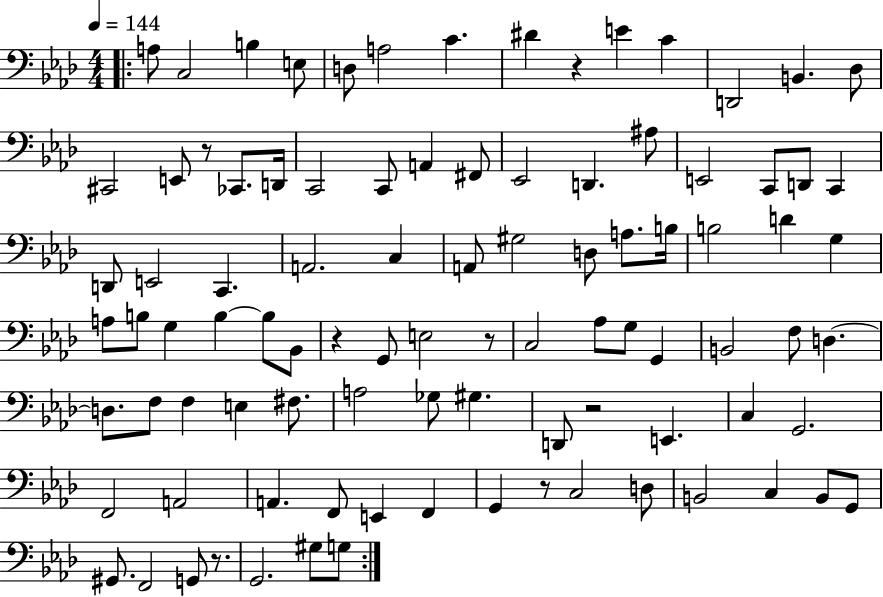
A3/e C3/h B3/q E3/e D3/e A3/h C4/q. D#4/q R/q E4/q C4/q D2/h B2/q. Db3/e C#2/h E2/e R/e Cb2/e. D2/s C2/h C2/e A2/q F#2/e Eb2/h D2/q. A#3/e E2/h C2/e D2/e C2/q D2/e E2/h C2/q. A2/h. C3/q A2/e G#3/h D3/e A3/e. B3/s B3/h D4/q G3/q A3/e B3/e G3/q B3/q B3/e Bb2/e R/q G2/e E3/h R/e C3/h Ab3/e G3/e G2/q B2/h F3/e D3/q. D3/e. F3/e F3/q E3/q F#3/e. A3/h Gb3/e G#3/q. D2/e R/h E2/q. C3/q G2/h. F2/h A2/h A2/q. F2/e E2/q F2/q G2/q R/e C3/h D3/e B2/h C3/q B2/e G2/e G#2/e. F2/h G2/e R/e. G2/h. G#3/e G3/e